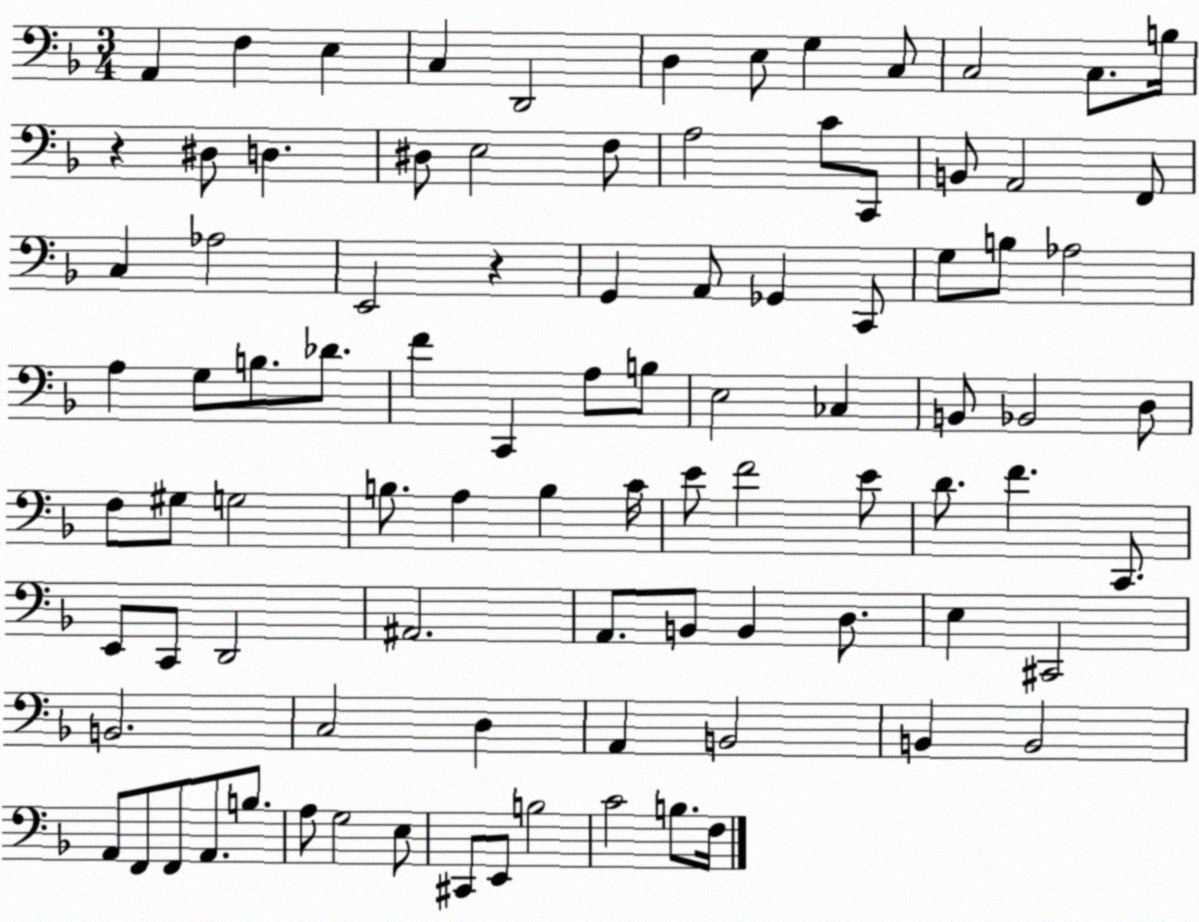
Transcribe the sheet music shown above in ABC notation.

X:1
T:
M:3/4
L:1/8
K:F clef=bass
A,,2 F,2 E,2 | C,2 D,,4 | D,2 E, G,2 C, | C,4 C,3/2 =B,/2 |
z2 ^D, =D,3 | ^D, E,4 F, | A,4 C C,, | =B,, A,,4 F,, |
C,2 _A,4 | E,,4 z2 | G,,2 A,, _G,,2 C,, | G, =B, _A,4 |
A,2 G, =B,3/2 _D3/2 | F2 C,,2 A, =B, | E,4 _C,2 | =B,, _B,,4 D, |
F, ^G, =G,4 | =B,3/2 A,2 =B,2 C/2 | E F4 E | D3/2 F3 C,,3/2 |
E,, C,, D,,4 | ^A,,6 | A,,3/2 =B,, =B,,2 D,3/2 | E,2 ^C,,4 |
=B,,6 | C,4 D,2 | A,,2 =B,,4 | =B,,2 =B,,4 |
A,, F,, F,, A,,3/2 =B,3/2 | A, G,4 E, | ^C,, E,, =B,4 | C4 =B,3/2 F,/2 |]